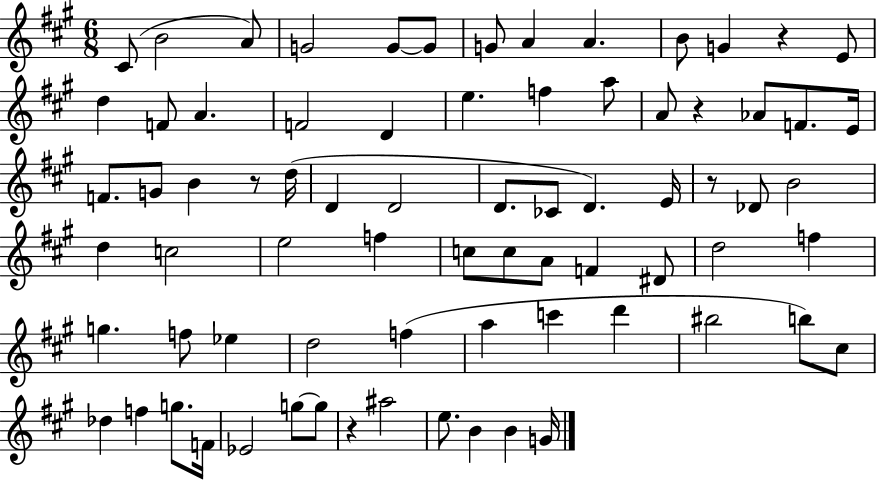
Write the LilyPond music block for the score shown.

{
  \clef treble
  \numericTimeSignature
  \time 6/8
  \key a \major
  cis'8( b'2 a'8) | g'2 g'8~ g'8 | g'8 a'4 a'4. | b'8 g'4 r4 e'8 | \break d''4 f'8 a'4. | f'2 d'4 | e''4. f''4 a''8 | a'8 r4 aes'8 f'8. e'16 | \break f'8. g'8 b'4 r8 d''16( | d'4 d'2 | d'8. ces'8 d'4.) e'16 | r8 des'8 b'2 | \break d''4 c''2 | e''2 f''4 | c''8 c''8 a'8 f'4 dis'8 | d''2 f''4 | \break g''4. f''8 ees''4 | d''2 f''4( | a''4 c'''4 d'''4 | bis''2 b''8) cis''8 | \break des''4 f''4 g''8. f'16 | ees'2 g''8~ g''8 | r4 ais''2 | e''8. b'4 b'4 g'16 | \break \bar "|."
}